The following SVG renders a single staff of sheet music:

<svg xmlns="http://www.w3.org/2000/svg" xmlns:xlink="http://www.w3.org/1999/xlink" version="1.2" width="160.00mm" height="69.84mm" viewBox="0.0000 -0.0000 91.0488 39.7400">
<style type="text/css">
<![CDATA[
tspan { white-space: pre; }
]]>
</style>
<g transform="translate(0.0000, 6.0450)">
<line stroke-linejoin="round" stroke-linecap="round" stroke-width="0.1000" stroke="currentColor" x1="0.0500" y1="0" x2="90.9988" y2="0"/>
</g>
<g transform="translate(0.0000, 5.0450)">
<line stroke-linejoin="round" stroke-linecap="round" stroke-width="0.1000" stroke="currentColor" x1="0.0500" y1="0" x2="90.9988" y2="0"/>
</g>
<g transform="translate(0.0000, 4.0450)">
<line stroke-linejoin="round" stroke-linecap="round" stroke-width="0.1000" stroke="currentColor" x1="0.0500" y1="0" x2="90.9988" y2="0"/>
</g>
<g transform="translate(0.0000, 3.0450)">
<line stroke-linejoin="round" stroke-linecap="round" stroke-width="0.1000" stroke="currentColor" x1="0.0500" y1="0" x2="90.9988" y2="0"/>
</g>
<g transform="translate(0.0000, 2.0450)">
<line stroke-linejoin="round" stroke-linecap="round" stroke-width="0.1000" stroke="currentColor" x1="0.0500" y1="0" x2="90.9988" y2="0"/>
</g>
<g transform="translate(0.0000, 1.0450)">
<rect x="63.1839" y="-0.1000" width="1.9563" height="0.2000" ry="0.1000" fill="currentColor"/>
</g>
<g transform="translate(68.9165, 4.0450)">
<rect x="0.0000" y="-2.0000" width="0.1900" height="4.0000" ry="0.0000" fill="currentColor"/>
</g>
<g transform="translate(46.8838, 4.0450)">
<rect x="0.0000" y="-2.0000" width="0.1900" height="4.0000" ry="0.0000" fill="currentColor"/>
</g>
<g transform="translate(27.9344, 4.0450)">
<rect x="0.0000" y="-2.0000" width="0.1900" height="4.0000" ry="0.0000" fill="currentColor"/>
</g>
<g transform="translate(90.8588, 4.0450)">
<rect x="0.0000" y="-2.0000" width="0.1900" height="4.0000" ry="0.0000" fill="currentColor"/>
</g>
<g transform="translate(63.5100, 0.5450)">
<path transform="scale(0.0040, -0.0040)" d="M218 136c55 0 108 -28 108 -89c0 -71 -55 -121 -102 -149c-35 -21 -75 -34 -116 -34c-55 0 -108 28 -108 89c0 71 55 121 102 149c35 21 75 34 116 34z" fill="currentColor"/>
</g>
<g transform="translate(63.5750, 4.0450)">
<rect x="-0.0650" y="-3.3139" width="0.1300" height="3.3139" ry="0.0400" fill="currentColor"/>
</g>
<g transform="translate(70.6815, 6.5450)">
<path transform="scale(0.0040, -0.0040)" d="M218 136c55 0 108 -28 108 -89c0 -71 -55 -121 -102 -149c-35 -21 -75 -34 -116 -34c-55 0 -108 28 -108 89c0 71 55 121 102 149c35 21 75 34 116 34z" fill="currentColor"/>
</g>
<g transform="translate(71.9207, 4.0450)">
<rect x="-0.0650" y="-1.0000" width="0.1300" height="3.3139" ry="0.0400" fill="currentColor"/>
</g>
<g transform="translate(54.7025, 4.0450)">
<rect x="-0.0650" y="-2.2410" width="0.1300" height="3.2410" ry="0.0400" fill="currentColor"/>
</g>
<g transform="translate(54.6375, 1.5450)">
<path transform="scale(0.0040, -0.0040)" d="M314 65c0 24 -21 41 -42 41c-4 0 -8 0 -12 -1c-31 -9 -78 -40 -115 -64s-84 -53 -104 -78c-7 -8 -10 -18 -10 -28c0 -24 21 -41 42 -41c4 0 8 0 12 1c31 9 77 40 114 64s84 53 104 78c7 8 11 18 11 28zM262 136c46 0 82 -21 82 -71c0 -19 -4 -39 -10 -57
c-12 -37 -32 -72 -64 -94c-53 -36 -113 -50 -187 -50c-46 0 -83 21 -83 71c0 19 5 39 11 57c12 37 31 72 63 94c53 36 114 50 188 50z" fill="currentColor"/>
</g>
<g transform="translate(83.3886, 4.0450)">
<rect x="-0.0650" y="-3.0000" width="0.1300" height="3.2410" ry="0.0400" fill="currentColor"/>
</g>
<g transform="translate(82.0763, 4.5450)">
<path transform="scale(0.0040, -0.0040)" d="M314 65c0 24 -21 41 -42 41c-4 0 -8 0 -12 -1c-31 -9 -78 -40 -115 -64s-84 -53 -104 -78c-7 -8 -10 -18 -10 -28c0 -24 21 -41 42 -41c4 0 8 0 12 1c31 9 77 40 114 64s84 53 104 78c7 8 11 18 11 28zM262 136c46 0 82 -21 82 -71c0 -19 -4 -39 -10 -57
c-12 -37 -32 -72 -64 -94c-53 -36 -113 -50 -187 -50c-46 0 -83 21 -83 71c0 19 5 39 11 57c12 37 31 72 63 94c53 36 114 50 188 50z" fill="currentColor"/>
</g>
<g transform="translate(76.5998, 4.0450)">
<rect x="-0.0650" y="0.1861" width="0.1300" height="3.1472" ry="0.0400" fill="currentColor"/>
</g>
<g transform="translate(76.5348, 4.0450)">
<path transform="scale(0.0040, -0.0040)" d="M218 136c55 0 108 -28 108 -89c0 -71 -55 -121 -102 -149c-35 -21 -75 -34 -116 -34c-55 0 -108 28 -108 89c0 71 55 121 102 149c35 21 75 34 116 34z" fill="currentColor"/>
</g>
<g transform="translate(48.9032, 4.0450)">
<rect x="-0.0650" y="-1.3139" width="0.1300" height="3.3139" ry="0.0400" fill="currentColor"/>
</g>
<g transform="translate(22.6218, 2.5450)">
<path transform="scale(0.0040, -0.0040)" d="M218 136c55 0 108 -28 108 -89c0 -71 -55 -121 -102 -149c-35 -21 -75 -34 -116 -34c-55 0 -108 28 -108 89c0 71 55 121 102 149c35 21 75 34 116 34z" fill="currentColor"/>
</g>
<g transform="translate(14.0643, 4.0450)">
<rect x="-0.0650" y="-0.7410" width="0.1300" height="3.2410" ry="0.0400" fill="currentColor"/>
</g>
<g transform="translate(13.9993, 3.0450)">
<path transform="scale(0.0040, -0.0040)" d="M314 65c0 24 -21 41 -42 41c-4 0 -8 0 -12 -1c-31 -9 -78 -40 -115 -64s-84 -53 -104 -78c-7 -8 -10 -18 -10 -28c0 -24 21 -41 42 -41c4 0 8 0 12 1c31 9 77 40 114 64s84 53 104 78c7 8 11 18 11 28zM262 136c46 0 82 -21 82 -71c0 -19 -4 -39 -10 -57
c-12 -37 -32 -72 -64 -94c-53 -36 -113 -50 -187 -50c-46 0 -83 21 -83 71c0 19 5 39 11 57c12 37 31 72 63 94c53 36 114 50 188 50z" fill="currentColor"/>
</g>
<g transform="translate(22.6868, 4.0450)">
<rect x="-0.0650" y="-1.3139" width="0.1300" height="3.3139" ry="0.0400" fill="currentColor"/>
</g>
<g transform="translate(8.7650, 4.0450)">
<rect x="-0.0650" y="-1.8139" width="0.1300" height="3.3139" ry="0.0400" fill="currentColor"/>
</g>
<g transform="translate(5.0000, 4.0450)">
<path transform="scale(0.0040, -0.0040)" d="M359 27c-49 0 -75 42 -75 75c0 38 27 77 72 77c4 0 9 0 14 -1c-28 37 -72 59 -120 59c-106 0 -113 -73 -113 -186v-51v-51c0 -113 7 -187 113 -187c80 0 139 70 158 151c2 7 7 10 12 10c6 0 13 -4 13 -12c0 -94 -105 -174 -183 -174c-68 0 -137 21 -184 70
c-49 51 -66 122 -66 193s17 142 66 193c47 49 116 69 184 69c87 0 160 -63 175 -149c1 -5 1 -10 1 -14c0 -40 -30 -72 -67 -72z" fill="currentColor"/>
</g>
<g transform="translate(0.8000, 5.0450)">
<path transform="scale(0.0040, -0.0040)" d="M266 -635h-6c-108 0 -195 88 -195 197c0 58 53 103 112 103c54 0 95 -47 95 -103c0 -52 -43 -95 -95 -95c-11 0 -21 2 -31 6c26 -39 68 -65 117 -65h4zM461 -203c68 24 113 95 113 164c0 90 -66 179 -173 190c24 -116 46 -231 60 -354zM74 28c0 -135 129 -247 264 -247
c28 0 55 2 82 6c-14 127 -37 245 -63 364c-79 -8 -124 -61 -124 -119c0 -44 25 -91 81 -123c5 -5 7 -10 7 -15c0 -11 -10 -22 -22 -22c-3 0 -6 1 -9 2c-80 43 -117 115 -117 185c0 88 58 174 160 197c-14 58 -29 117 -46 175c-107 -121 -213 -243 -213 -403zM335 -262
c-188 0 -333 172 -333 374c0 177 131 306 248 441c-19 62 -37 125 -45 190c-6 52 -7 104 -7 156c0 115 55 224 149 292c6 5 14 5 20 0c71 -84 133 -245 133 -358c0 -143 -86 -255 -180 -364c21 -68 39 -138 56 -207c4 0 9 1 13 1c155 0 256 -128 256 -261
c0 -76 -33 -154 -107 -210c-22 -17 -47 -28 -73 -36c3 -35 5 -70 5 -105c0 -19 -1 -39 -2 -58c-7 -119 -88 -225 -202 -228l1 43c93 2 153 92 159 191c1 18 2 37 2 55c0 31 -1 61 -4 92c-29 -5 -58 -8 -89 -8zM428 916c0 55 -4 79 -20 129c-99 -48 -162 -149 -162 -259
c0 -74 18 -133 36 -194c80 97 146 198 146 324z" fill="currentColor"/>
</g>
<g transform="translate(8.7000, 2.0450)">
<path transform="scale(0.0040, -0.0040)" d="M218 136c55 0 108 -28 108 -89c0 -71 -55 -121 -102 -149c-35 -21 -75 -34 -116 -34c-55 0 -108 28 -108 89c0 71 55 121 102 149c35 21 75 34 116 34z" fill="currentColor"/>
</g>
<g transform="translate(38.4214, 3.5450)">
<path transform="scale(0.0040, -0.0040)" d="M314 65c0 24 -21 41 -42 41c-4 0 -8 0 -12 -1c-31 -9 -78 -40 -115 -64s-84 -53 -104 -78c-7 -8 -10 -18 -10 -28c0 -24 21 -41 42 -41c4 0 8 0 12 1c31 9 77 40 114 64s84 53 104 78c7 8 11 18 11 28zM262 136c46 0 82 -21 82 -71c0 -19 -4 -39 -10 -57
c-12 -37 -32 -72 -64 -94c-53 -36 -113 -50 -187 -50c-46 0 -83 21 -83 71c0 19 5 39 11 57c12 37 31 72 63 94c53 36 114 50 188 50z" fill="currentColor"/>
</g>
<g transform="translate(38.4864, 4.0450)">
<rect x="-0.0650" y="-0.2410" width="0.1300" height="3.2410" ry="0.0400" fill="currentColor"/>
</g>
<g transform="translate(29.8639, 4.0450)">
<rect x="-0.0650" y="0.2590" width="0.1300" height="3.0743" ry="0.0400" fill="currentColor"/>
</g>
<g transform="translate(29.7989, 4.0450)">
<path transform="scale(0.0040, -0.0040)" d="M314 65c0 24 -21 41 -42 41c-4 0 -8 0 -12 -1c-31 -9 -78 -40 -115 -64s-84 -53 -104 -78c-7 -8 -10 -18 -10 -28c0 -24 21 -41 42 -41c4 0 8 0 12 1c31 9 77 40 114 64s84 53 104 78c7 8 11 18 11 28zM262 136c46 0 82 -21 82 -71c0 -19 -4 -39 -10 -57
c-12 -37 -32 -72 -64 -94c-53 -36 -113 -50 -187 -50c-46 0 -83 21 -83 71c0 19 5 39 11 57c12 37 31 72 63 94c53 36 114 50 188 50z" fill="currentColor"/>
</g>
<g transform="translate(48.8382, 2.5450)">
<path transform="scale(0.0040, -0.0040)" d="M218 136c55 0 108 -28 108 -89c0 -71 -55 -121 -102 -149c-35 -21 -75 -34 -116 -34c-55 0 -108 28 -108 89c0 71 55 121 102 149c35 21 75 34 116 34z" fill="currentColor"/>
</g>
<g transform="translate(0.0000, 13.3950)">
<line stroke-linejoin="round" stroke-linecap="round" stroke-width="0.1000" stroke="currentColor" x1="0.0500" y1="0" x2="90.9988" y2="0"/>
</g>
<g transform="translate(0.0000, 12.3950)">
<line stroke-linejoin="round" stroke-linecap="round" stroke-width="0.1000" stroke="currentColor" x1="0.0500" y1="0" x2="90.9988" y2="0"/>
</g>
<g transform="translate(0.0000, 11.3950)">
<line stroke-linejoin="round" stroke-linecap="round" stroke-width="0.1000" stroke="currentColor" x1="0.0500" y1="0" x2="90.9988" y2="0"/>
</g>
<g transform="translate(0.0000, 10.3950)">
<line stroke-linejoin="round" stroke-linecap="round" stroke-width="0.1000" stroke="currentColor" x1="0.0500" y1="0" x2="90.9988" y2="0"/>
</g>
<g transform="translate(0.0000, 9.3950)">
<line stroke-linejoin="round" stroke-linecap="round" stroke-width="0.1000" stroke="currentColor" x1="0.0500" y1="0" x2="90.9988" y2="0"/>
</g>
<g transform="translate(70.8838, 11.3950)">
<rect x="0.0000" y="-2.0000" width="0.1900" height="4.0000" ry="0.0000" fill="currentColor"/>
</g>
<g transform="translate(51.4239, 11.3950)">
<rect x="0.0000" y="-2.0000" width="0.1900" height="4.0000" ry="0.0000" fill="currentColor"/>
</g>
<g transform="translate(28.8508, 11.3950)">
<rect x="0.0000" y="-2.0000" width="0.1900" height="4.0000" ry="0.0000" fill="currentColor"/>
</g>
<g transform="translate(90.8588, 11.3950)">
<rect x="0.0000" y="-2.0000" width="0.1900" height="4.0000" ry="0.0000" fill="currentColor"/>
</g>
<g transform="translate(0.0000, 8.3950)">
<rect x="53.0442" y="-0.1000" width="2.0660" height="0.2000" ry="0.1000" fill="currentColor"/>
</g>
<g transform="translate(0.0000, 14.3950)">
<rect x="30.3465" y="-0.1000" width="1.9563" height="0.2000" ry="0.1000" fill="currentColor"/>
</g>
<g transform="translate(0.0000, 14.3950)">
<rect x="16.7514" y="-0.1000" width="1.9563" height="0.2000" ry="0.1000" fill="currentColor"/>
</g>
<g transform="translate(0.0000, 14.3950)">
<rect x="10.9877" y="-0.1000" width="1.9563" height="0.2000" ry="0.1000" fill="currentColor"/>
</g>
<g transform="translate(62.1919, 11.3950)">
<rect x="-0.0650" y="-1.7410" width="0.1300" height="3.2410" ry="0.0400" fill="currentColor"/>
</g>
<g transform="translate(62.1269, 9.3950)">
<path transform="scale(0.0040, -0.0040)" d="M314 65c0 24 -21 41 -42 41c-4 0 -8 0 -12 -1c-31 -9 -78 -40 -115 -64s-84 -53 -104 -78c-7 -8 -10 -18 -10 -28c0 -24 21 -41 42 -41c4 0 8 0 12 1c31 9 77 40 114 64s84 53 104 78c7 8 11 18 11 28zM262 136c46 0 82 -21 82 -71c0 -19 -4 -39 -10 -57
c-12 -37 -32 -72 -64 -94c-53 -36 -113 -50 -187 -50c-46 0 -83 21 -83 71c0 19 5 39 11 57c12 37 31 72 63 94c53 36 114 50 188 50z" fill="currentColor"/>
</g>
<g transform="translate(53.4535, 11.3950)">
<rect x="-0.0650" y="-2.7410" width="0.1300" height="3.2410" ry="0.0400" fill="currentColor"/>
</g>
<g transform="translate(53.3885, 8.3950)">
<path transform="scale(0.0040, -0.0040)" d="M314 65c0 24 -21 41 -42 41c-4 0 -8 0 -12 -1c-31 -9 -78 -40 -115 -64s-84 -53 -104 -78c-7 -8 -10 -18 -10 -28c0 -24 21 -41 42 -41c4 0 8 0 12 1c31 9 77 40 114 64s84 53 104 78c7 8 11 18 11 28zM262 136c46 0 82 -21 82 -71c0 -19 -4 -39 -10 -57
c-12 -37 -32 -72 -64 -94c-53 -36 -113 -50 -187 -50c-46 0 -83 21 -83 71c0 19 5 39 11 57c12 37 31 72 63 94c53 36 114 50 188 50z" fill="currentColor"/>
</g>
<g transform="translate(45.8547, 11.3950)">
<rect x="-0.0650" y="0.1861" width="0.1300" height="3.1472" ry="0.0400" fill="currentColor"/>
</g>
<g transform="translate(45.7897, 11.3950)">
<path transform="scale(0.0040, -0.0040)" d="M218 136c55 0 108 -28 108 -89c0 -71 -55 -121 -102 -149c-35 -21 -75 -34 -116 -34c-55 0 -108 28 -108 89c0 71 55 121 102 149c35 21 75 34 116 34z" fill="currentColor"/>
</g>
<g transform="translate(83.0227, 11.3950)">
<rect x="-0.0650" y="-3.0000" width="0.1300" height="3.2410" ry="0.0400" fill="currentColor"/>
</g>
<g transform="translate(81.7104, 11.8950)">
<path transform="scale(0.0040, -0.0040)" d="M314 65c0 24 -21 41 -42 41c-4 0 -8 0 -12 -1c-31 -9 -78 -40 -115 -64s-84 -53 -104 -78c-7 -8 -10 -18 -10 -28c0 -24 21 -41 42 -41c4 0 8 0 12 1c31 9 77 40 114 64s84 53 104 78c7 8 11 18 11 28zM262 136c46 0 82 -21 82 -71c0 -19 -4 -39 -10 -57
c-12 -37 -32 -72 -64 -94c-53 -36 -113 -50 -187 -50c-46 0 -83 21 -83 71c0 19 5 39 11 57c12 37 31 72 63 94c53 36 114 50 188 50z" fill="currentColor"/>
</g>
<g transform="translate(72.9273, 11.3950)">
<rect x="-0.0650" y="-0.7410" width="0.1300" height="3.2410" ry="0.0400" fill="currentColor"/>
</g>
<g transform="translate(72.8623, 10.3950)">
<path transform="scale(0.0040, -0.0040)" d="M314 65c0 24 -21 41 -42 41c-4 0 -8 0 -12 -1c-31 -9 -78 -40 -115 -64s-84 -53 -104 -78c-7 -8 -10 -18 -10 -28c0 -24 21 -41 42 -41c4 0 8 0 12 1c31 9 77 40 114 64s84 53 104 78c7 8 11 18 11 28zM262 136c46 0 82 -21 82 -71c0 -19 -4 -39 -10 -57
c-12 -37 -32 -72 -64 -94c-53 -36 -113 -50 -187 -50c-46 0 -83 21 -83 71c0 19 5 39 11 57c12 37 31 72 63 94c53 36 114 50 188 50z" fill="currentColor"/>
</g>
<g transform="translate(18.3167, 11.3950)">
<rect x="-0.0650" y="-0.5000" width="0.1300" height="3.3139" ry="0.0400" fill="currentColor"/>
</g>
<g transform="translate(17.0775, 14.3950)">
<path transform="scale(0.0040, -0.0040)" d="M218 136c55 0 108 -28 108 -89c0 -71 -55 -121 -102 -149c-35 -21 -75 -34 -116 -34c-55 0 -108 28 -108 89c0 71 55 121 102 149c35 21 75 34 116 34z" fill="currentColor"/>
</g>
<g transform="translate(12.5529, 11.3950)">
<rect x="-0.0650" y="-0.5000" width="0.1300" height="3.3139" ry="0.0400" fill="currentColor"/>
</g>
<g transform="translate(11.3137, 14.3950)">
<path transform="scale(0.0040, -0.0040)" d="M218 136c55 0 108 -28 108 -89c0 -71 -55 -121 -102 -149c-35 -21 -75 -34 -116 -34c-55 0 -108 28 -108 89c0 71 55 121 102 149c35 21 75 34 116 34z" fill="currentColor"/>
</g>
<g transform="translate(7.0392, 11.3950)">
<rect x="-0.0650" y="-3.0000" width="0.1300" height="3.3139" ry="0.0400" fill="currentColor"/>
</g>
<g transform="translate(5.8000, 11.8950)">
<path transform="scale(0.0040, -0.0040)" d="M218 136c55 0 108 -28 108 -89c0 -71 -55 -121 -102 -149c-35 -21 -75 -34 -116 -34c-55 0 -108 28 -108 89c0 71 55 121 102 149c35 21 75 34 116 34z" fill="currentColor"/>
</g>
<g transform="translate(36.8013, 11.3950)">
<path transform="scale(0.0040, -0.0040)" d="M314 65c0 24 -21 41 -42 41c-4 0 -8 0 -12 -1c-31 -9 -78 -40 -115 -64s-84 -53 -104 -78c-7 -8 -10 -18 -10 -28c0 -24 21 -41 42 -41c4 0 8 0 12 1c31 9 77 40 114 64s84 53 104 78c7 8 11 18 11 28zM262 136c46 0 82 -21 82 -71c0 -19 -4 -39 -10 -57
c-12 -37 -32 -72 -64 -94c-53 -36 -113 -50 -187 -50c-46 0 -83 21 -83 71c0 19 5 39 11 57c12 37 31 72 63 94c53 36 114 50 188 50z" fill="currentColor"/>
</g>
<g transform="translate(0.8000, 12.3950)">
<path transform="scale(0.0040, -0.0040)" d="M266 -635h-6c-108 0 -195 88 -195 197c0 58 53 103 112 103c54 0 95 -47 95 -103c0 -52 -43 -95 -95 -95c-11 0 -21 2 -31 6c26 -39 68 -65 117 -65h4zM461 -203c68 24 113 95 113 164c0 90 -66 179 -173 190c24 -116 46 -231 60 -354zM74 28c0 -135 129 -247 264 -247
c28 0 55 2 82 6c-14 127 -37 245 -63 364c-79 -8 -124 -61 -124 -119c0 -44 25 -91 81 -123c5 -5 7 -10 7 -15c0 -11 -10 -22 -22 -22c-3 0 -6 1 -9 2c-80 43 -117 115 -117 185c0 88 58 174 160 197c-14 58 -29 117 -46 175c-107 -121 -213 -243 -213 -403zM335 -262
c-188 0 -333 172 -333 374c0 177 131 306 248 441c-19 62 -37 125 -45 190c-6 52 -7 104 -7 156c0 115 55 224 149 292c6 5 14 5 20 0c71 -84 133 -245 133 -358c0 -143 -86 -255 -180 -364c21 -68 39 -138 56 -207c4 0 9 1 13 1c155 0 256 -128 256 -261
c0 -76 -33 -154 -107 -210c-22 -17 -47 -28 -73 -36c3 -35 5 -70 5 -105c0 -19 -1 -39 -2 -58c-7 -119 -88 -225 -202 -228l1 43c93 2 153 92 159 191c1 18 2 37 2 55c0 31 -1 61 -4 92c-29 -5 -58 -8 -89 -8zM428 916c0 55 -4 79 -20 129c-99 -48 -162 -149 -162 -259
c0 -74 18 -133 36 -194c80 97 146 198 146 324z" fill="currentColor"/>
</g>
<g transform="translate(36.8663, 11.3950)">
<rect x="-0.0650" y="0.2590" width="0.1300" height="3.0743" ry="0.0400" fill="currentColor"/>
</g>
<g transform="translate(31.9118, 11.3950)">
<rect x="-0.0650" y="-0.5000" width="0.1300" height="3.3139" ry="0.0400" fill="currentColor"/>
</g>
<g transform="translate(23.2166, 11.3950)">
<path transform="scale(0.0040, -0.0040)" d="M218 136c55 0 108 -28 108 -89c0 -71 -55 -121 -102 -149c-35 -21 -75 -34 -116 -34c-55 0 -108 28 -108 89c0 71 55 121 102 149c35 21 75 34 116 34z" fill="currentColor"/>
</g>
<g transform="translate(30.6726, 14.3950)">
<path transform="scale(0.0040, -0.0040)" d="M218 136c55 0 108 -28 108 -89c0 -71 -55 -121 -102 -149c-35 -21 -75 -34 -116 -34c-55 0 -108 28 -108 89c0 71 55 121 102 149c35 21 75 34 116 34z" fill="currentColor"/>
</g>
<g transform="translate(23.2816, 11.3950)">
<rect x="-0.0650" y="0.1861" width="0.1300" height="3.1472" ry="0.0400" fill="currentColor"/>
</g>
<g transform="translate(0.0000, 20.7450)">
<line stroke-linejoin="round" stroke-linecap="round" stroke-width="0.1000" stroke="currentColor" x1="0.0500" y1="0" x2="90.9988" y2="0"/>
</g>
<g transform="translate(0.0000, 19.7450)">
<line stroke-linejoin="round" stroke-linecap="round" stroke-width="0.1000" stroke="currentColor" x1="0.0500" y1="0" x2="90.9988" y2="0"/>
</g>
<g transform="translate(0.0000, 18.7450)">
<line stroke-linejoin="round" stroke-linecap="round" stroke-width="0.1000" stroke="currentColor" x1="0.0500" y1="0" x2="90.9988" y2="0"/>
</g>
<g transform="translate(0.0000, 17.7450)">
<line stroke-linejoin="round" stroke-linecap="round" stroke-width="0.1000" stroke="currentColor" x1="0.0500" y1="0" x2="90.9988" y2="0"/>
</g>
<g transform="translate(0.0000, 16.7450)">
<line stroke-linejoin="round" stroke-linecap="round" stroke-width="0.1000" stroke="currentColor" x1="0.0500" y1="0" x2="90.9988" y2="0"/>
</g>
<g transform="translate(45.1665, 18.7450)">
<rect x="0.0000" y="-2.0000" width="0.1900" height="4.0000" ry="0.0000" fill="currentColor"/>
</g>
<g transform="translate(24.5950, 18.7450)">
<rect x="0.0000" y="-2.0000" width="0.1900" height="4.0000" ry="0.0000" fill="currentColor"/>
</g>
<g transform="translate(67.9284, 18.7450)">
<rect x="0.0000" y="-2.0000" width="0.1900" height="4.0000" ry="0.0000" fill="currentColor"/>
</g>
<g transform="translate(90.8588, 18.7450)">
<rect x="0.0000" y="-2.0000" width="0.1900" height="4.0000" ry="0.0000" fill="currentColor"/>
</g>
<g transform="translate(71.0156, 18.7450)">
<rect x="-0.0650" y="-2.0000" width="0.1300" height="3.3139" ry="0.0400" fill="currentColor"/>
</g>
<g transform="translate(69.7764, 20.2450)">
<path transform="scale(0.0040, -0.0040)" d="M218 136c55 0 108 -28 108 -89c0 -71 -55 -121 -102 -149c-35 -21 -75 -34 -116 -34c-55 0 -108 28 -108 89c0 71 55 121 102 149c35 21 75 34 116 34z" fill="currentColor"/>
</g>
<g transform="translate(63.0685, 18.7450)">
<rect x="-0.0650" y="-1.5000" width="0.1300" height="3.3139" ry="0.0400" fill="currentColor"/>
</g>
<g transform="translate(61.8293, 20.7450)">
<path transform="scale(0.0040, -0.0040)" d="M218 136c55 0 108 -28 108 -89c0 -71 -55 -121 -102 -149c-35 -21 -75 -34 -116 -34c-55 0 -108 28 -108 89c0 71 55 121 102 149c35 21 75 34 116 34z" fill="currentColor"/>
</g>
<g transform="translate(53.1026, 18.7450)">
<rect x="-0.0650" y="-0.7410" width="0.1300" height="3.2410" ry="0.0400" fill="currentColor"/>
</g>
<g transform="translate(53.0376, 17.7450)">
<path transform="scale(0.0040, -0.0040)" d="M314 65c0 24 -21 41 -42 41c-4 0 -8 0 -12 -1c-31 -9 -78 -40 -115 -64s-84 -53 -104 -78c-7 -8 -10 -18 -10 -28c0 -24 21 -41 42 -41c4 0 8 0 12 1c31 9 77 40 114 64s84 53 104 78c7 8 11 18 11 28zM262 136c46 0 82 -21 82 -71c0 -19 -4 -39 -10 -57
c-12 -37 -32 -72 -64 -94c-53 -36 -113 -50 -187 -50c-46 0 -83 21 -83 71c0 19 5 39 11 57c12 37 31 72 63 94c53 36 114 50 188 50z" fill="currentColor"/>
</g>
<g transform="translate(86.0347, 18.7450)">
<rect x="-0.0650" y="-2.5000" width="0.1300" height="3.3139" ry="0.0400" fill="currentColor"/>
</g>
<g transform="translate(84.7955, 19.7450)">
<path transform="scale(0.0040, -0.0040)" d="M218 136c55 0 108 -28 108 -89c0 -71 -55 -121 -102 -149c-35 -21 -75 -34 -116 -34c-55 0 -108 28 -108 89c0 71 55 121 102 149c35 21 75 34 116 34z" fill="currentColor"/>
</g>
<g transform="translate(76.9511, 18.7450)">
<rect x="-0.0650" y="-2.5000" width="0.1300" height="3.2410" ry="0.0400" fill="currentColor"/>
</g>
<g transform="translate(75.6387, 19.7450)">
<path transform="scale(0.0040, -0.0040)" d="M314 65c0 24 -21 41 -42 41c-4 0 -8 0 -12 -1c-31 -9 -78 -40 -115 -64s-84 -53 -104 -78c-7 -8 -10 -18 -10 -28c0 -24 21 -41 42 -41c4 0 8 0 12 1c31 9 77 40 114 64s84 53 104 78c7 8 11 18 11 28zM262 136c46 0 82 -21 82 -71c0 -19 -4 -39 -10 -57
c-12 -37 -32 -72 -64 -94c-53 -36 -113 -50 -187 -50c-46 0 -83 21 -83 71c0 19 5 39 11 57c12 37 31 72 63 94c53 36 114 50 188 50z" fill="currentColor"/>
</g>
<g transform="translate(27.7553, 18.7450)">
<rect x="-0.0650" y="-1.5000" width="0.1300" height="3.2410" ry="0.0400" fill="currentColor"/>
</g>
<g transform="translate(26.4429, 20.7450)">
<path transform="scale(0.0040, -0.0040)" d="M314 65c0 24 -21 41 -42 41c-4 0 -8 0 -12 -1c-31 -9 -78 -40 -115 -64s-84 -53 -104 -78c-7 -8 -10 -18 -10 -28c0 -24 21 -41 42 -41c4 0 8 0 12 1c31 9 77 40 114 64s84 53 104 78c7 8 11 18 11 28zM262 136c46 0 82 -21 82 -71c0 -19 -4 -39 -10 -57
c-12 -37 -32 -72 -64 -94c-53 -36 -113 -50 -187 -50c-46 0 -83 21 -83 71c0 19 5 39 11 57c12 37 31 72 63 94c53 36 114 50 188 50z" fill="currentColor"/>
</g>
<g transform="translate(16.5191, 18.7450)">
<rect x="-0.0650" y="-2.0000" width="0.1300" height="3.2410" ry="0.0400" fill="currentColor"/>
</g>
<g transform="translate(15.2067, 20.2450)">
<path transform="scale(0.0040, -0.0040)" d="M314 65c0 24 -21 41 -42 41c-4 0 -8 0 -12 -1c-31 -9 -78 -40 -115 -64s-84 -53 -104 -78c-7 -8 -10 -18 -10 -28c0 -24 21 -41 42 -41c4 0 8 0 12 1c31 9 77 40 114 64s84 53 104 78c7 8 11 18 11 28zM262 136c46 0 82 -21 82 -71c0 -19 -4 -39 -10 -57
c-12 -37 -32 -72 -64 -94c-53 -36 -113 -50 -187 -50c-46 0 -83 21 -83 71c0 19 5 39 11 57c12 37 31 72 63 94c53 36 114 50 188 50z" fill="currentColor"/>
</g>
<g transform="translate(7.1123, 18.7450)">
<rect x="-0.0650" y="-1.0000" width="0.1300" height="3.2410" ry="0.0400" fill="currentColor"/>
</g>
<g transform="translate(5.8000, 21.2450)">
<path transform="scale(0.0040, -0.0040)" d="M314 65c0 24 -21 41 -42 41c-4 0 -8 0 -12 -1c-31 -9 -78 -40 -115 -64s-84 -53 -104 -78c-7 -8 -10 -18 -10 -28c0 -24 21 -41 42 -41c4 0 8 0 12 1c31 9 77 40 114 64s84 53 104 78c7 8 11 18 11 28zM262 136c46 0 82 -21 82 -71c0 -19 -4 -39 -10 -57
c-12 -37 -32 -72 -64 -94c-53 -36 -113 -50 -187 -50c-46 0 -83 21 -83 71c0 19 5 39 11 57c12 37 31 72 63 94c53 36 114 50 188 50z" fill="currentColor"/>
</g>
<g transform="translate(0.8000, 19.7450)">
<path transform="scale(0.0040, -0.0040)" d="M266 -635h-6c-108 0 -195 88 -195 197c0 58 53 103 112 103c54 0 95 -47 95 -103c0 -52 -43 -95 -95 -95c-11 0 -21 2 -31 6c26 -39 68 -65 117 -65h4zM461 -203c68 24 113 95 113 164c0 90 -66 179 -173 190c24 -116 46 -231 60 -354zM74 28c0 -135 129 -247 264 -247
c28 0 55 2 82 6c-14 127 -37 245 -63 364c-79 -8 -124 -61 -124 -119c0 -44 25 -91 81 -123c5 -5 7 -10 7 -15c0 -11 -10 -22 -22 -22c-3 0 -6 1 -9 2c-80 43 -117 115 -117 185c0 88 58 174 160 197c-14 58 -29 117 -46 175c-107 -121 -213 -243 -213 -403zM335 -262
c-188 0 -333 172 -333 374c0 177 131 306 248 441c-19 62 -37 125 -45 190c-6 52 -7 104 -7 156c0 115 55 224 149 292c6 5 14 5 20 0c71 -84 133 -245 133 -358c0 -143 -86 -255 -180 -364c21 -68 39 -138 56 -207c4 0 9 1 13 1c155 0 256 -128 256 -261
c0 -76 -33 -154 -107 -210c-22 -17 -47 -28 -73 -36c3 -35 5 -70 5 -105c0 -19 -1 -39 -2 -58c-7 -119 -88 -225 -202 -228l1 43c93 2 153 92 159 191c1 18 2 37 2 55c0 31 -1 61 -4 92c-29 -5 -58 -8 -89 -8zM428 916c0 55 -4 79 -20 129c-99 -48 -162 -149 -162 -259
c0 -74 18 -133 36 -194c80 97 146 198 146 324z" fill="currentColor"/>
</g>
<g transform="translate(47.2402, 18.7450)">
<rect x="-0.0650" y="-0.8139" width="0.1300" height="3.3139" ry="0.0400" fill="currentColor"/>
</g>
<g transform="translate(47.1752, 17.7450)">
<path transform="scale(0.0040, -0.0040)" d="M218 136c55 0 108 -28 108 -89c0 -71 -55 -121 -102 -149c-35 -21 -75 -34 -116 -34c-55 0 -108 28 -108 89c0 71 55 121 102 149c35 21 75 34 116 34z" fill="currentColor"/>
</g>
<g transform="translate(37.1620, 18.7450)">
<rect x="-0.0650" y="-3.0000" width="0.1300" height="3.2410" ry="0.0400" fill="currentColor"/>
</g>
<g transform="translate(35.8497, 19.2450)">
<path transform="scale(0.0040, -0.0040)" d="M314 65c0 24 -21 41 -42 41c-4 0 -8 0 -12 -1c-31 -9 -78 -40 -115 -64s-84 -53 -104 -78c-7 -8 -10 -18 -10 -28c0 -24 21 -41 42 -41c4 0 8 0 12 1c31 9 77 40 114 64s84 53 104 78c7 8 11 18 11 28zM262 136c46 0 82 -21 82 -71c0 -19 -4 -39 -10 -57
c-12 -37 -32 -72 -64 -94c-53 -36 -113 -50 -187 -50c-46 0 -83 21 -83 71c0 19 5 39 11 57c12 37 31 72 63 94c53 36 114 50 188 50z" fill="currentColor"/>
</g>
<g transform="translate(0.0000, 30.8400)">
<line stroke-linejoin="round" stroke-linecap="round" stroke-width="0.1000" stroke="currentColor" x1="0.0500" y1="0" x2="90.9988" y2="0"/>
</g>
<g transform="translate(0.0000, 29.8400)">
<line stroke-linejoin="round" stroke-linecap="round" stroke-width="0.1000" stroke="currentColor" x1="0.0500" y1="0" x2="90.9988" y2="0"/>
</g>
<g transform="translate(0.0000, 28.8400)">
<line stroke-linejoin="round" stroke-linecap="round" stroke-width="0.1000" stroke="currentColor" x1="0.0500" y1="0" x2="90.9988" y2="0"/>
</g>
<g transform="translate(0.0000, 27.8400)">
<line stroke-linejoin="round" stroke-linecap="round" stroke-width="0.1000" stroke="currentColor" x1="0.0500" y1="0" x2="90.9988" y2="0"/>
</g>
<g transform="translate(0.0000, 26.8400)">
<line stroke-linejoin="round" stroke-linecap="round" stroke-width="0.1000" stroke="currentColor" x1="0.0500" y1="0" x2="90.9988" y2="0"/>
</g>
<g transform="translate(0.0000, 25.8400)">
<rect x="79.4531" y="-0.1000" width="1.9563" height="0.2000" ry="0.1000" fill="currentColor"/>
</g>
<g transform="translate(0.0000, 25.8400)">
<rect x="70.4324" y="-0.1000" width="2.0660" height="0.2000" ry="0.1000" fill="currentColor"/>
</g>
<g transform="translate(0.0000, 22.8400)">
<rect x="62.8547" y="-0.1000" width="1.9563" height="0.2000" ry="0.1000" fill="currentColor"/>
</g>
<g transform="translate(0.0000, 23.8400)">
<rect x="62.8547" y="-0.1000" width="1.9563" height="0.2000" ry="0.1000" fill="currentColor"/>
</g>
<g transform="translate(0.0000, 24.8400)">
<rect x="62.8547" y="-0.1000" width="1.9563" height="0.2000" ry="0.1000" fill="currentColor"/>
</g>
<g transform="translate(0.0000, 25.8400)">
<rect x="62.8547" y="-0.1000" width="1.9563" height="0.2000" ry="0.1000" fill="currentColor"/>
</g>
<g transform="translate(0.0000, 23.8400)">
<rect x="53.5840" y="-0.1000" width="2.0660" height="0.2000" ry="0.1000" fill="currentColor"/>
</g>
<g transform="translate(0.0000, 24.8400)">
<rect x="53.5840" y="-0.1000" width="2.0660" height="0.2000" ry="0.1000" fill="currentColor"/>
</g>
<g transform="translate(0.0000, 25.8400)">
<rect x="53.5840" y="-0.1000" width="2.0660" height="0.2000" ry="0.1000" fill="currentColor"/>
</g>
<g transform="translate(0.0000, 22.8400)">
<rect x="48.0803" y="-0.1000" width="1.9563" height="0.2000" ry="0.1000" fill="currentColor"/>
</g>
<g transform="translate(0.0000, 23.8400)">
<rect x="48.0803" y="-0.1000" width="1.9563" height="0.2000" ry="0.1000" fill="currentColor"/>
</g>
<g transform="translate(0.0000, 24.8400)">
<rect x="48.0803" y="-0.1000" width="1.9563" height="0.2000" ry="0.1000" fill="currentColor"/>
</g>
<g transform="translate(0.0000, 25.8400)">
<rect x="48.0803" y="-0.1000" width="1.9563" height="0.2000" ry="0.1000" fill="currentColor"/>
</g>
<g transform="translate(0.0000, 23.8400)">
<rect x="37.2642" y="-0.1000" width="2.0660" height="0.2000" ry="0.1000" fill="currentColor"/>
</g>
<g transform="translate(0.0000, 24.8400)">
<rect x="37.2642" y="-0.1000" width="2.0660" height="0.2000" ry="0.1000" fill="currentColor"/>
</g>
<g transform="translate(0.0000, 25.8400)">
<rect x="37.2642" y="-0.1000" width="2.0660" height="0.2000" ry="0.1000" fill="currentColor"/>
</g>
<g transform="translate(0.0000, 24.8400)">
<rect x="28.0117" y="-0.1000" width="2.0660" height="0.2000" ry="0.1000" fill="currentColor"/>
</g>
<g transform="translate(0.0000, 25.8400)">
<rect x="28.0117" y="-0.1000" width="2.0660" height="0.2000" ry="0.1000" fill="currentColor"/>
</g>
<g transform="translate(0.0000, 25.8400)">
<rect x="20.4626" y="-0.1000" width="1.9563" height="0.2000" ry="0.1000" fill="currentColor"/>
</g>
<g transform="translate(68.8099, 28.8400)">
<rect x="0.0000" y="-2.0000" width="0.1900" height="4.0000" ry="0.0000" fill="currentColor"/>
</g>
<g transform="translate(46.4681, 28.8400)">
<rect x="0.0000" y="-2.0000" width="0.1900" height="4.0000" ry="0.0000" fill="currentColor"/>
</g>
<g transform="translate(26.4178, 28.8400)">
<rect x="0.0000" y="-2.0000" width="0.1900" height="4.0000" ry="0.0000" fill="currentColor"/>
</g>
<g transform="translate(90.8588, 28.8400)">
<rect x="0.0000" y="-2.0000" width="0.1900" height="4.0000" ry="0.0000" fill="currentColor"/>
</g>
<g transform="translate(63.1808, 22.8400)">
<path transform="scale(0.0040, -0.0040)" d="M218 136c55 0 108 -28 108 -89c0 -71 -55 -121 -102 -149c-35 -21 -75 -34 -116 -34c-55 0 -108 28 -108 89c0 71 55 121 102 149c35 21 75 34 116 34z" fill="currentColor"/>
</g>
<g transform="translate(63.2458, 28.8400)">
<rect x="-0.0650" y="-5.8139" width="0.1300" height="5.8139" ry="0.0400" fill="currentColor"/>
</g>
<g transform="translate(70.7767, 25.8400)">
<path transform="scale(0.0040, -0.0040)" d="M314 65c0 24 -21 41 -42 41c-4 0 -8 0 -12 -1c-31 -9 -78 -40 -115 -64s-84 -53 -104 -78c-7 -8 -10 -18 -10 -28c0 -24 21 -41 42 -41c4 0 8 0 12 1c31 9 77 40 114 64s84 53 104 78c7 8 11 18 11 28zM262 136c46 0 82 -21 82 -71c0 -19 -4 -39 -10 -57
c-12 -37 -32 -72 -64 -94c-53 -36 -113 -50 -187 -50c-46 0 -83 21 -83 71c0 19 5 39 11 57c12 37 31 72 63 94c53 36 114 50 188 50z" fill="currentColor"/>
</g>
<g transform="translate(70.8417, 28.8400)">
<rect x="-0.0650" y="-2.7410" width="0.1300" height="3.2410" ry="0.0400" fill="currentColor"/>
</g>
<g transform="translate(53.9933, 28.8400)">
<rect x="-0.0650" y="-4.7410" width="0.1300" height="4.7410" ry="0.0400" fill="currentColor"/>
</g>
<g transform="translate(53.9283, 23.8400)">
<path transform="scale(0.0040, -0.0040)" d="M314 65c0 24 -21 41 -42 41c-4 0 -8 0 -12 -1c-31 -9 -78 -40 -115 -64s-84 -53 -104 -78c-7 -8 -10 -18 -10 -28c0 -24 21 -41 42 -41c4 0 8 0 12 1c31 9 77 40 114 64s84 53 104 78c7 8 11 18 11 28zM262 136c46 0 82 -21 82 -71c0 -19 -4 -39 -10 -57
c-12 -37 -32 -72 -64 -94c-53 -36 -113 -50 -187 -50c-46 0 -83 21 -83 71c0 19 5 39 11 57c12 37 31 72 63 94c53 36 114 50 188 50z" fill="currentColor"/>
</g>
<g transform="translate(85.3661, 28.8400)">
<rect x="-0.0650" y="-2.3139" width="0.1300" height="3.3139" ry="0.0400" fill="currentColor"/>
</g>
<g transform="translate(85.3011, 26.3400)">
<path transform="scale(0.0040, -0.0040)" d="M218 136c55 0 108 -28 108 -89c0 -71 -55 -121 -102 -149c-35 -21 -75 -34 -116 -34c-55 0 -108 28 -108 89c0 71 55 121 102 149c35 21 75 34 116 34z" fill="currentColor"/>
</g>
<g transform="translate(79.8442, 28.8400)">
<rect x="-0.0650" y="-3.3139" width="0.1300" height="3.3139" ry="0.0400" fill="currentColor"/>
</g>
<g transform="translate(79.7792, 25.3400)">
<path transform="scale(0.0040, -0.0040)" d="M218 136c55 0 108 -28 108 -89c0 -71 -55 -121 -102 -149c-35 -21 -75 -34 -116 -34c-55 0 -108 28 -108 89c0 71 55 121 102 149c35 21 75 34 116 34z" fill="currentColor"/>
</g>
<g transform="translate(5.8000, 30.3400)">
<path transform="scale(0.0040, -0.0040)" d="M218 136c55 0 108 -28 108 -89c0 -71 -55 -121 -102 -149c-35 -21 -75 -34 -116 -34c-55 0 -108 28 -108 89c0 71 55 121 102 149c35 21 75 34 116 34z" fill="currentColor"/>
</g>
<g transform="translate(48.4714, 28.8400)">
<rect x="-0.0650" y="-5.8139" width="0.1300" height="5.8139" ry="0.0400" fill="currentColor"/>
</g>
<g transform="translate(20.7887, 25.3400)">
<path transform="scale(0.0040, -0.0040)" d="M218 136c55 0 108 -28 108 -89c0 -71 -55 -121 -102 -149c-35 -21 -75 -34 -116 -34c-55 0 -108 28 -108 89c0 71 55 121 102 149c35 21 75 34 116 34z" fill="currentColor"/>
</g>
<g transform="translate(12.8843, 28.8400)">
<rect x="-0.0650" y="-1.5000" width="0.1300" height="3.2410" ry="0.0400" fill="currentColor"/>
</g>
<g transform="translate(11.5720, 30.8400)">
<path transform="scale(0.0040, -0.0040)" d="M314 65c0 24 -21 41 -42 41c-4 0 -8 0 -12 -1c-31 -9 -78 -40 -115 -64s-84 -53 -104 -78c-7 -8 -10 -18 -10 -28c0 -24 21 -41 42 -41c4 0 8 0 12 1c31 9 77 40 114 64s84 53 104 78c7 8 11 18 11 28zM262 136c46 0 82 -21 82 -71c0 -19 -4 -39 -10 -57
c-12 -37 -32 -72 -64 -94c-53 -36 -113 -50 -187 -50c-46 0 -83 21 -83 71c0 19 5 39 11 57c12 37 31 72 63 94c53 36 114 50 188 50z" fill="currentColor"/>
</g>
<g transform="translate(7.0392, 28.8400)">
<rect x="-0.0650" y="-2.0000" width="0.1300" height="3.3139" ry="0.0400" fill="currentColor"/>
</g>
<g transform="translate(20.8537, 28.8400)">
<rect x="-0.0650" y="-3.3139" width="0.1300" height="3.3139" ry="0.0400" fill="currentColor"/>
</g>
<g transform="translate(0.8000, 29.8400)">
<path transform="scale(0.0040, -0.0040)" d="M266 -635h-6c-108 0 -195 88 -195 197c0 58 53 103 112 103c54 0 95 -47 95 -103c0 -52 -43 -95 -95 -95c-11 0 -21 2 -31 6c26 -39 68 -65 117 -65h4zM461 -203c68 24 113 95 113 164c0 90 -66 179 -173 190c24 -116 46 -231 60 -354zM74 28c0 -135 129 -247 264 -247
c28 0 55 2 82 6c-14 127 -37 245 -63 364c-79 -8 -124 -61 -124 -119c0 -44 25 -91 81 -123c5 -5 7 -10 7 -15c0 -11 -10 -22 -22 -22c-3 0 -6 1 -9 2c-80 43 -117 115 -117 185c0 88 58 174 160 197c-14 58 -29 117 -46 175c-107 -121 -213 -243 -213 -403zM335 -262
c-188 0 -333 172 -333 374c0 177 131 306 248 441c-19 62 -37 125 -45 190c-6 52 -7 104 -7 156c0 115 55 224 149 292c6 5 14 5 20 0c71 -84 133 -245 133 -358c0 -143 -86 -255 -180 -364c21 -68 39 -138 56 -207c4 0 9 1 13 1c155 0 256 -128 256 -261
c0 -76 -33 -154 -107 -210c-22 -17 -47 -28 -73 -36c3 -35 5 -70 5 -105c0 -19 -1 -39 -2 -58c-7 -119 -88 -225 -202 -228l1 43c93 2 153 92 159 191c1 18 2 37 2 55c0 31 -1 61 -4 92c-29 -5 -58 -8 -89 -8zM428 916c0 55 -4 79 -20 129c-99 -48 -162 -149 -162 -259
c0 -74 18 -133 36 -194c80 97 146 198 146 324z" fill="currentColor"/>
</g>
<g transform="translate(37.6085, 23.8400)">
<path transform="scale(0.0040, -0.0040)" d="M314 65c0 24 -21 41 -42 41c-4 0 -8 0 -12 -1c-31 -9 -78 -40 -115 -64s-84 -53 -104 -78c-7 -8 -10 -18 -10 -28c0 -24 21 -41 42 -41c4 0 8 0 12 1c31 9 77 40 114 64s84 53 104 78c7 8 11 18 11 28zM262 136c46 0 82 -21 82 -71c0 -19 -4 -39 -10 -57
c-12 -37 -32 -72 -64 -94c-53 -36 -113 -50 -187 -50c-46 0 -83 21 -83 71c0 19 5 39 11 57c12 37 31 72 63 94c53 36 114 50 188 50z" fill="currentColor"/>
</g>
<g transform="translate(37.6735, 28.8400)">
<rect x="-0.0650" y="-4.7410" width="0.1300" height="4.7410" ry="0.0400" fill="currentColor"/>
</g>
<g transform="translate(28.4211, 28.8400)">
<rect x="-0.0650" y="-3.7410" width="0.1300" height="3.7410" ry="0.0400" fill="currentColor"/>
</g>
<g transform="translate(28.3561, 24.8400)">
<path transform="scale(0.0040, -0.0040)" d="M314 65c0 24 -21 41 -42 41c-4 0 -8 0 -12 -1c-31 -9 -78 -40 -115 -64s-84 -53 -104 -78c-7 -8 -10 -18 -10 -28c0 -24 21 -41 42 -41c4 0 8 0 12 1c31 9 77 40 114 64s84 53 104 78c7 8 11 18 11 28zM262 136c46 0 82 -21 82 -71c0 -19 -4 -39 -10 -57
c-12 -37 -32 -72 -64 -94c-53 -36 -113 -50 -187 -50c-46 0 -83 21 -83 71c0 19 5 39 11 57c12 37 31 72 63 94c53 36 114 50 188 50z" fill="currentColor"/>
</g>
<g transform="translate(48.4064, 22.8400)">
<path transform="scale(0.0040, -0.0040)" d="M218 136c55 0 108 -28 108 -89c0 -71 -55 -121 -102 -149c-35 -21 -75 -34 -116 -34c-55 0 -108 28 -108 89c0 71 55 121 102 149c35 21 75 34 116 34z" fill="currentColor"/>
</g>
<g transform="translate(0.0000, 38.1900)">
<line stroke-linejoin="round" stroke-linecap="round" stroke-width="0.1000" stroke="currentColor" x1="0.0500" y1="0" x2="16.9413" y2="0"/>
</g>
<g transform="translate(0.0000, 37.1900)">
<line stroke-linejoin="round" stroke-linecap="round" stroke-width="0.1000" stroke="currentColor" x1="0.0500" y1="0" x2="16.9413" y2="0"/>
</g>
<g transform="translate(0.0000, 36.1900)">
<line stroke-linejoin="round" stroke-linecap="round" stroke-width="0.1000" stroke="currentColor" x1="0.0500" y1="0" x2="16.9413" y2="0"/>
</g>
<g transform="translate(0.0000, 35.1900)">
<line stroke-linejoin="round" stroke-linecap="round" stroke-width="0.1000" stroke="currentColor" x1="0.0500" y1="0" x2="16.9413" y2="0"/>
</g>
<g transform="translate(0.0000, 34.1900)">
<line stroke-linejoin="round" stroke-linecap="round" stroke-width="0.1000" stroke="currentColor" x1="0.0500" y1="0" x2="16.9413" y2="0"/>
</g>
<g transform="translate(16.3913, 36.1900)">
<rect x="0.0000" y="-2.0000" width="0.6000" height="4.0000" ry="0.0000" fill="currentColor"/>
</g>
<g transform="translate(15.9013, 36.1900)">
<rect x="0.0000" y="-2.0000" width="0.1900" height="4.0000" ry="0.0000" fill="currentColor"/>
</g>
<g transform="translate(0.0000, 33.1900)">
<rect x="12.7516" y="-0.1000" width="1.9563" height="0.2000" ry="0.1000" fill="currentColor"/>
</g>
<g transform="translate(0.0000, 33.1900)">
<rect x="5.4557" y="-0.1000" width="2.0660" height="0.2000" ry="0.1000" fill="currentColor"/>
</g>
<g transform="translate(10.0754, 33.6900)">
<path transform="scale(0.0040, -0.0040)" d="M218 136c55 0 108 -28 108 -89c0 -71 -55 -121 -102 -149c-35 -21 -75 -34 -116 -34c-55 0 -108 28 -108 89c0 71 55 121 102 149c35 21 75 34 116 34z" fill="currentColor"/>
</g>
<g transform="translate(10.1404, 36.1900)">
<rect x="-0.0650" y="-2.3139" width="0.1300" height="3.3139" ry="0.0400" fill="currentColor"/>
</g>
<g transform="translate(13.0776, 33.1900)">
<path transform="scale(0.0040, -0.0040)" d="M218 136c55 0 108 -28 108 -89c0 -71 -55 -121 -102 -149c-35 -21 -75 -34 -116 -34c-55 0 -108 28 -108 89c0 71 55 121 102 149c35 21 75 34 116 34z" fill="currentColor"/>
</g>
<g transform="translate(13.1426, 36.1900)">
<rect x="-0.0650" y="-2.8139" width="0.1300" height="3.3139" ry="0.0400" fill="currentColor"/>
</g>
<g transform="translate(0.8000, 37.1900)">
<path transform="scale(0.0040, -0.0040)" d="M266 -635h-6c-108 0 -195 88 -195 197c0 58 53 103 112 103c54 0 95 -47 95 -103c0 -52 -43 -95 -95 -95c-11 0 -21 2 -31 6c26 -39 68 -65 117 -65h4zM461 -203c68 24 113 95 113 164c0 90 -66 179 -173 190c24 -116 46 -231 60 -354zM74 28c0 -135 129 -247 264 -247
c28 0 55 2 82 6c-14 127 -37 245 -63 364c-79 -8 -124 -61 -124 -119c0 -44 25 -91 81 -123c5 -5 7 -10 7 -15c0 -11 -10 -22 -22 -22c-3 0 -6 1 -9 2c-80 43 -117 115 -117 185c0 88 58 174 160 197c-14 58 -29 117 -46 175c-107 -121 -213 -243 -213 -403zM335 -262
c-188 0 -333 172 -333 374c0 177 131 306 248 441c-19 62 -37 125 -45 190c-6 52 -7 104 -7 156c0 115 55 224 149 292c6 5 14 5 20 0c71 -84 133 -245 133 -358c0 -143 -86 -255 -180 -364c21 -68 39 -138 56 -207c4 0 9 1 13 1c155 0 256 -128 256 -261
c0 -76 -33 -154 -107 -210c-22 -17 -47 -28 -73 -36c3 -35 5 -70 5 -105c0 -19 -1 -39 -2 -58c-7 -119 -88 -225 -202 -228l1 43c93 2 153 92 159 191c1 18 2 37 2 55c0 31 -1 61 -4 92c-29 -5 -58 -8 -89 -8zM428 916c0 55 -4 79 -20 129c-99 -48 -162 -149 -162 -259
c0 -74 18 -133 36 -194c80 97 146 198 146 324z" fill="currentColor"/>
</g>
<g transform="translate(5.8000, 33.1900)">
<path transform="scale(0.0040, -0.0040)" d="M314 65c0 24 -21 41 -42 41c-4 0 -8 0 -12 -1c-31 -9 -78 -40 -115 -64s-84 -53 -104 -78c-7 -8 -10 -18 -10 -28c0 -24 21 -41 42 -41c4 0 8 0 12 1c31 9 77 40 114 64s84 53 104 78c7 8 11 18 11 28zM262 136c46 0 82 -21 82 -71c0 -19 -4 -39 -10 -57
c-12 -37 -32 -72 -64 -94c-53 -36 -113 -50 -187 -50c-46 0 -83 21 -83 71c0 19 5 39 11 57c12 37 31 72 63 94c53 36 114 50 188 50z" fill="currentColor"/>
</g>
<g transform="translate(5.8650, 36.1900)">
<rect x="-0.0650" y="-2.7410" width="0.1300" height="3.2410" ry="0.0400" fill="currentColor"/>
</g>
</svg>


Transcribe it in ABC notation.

X:1
T:
M:C
L:1/8
K:C
f2 d4 e2 | B4 c4 | e2 g4 b2 | D2 B2 A4 |
A2 C2 C2 B2 | C2 B4 B2 | a4 f4 | d4 A4 |
D4 F4 | E4 A4 | d2 d4 E2 | F2 G4 G2 |
F2 E4 b2 | c'4 e'4 | g'2 e'4 g'2 | a4 b2 g2 |
a4 g2 a2 |]